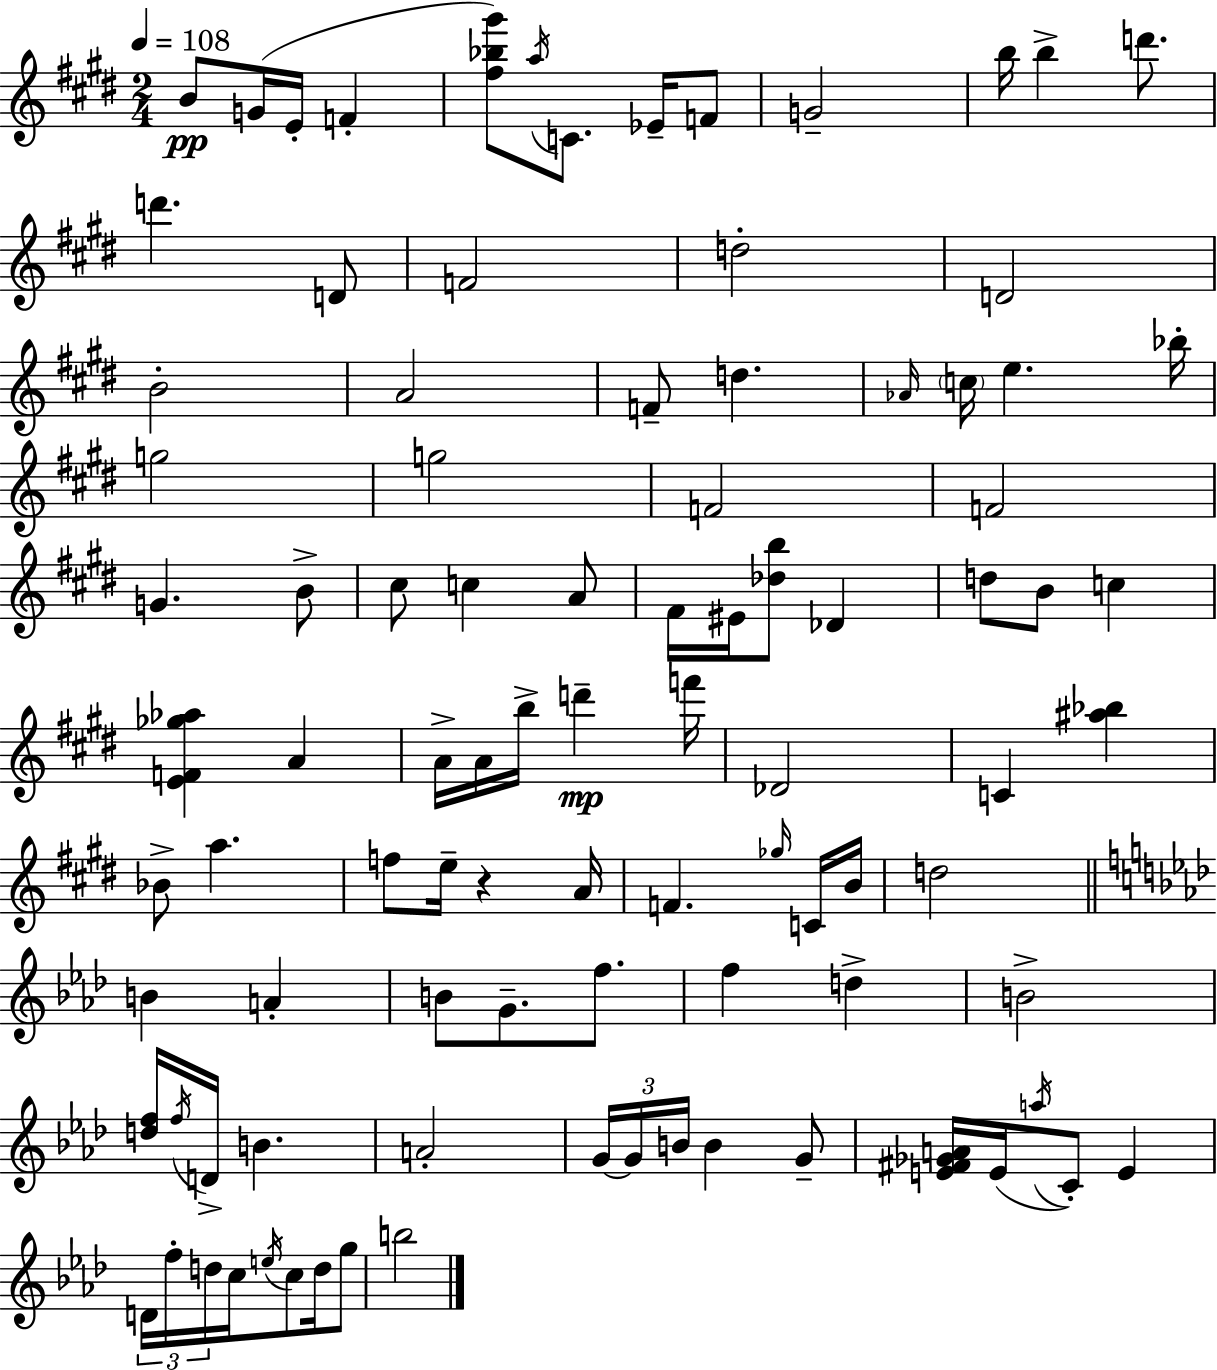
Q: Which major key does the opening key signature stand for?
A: E major